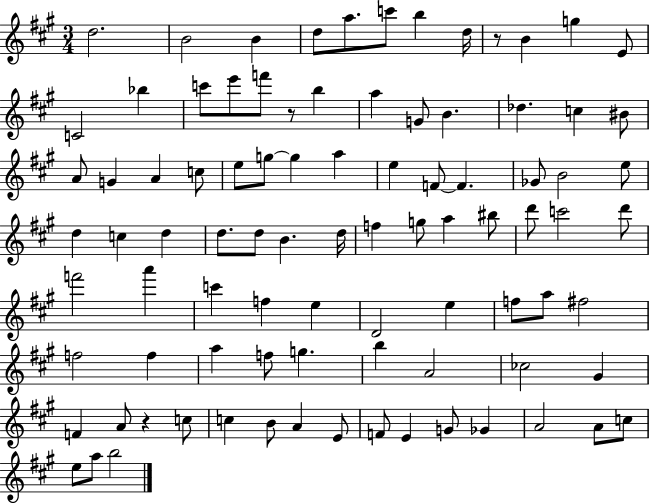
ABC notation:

X:1
T:
M:3/4
L:1/8
K:A
d6 | B4 B2 | d a3/2 =c' b2 d/2 | z B2 =g2 E |
=C4 _b2 | =c' e' =f' z b2 | a2 =G B3 | _d3 =c2 ^B |
A =G2 A2 =c | e =g- =g2 a2 | e2 =F- =F3 | _G B4 e |
d2 =c2 d2 | d3/2 d B3 d/2 | =f2 =g a2 ^b | d' =c'4 d' |
=f'4 a'2 | =c'2 =f2 e2 | D4 e2 | =f a ^f4 |
=f4 =f2 | a2 =f =g3 | b2 A4 | _c4 G2 |
=F2 A z2 =c | =c2 B A2 E | =F E2 =G _G2 | A4 A =c |
e a b4 |]